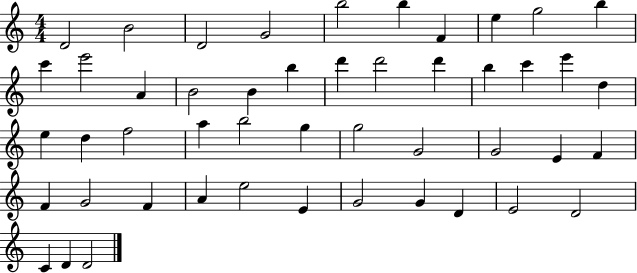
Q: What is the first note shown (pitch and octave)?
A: D4